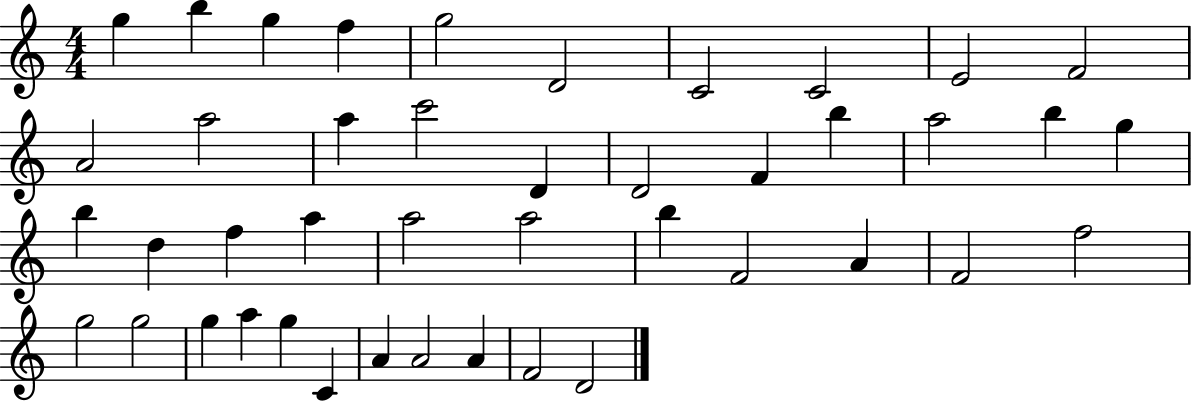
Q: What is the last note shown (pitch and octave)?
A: D4